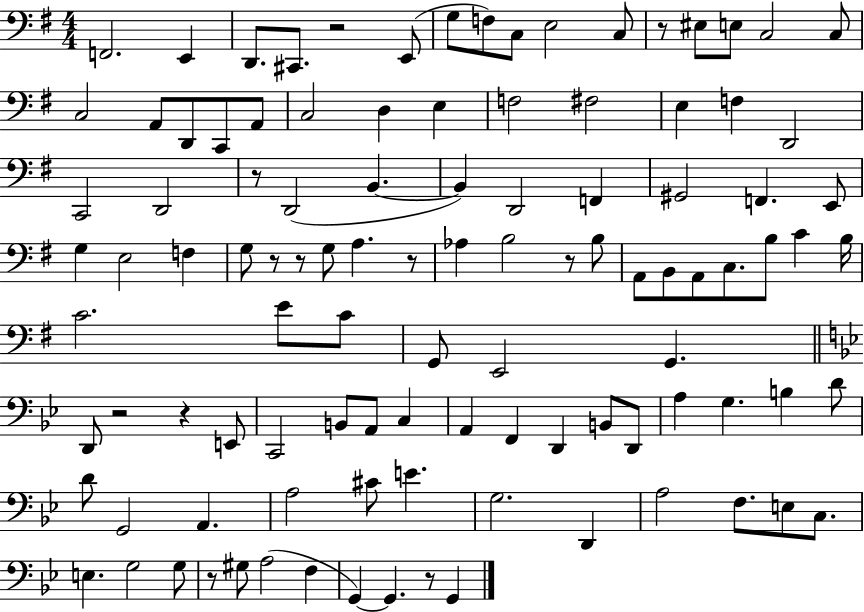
{
  \clef bass
  \numericTimeSignature
  \time 4/4
  \key g \major
  f,2. e,4 | d,8. cis,8. r2 e,8( | g8 f8) c8 e2 c8 | r8 eis8 e8 c2 c8 | \break c2 a,8 d,8 c,8 a,8 | c2 d4 e4 | f2 fis2 | e4 f4 d,2 | \break c,2 d,2 | r8 d,2( b,4.~ | b,4) d,2 f,4 | gis,2 f,4. e,8 | \break g4 e2 f4 | g8 r8 r8 g8 a4. r8 | aes4 b2 r8 b8 | a,8 b,8 a,8 c8. b8 c'4 b16 | \break c'2. e'8 c'8 | g,8 e,2 g,4. | \bar "||" \break \key bes \major d,8 r2 r4 e,8 | c,2 b,8 a,8 c4 | a,4 f,4 d,4 b,8 d,8 | a4 g4. b4 d'8 | \break d'8 g,2 a,4. | a2 cis'8 e'4. | g2. d,4 | a2 f8. e8 c8. | \break e4. g2 g8 | r8 gis8 a2( f4 | g,4~) g,4. r8 g,4 | \bar "|."
}